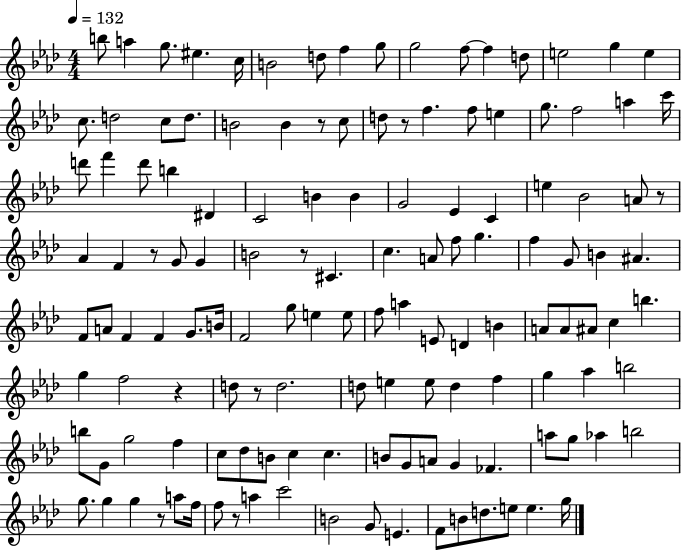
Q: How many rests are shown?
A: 9